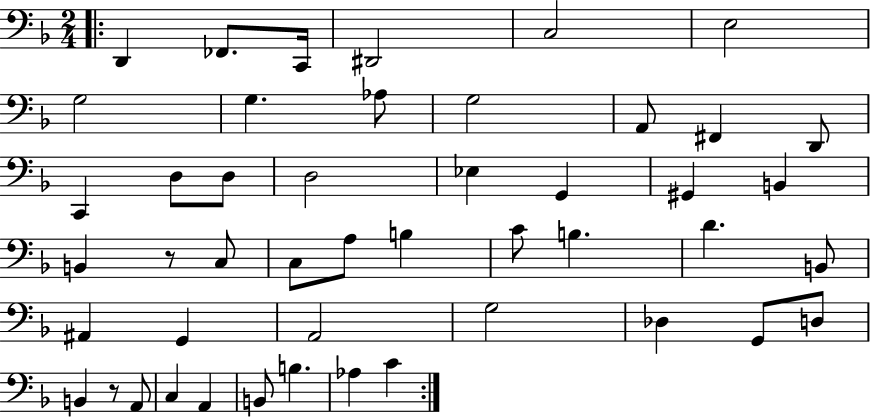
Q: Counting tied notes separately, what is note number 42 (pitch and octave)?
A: B2